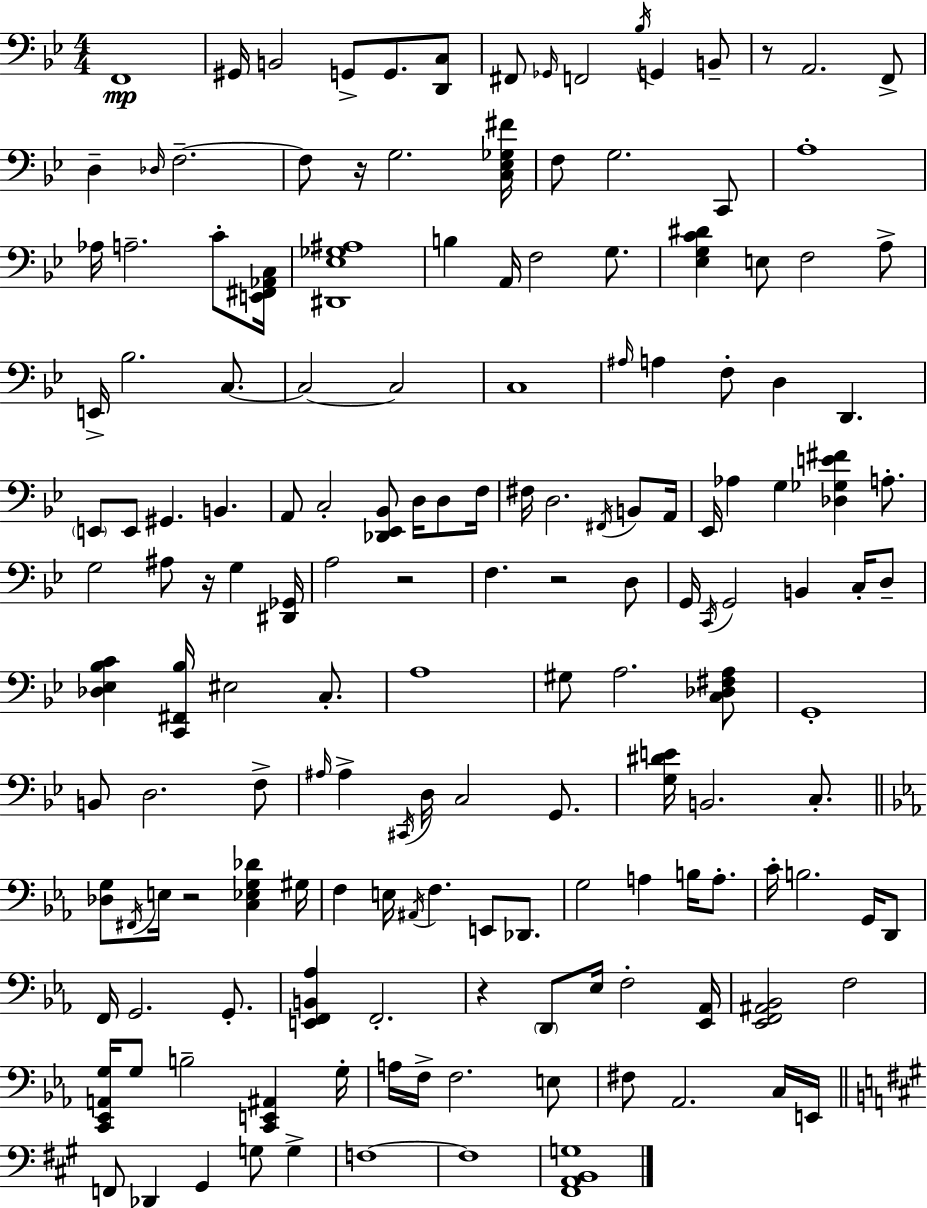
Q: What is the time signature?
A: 4/4